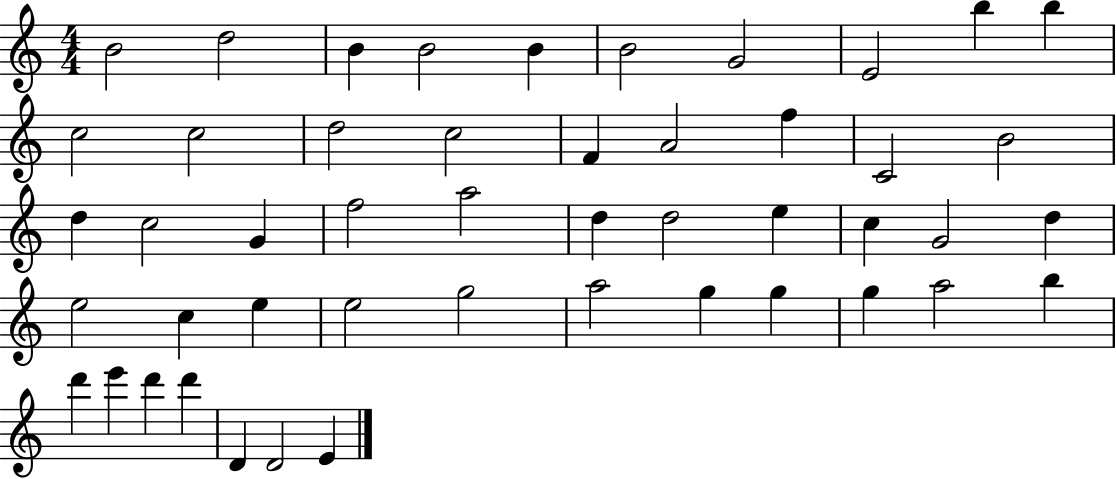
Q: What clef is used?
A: treble